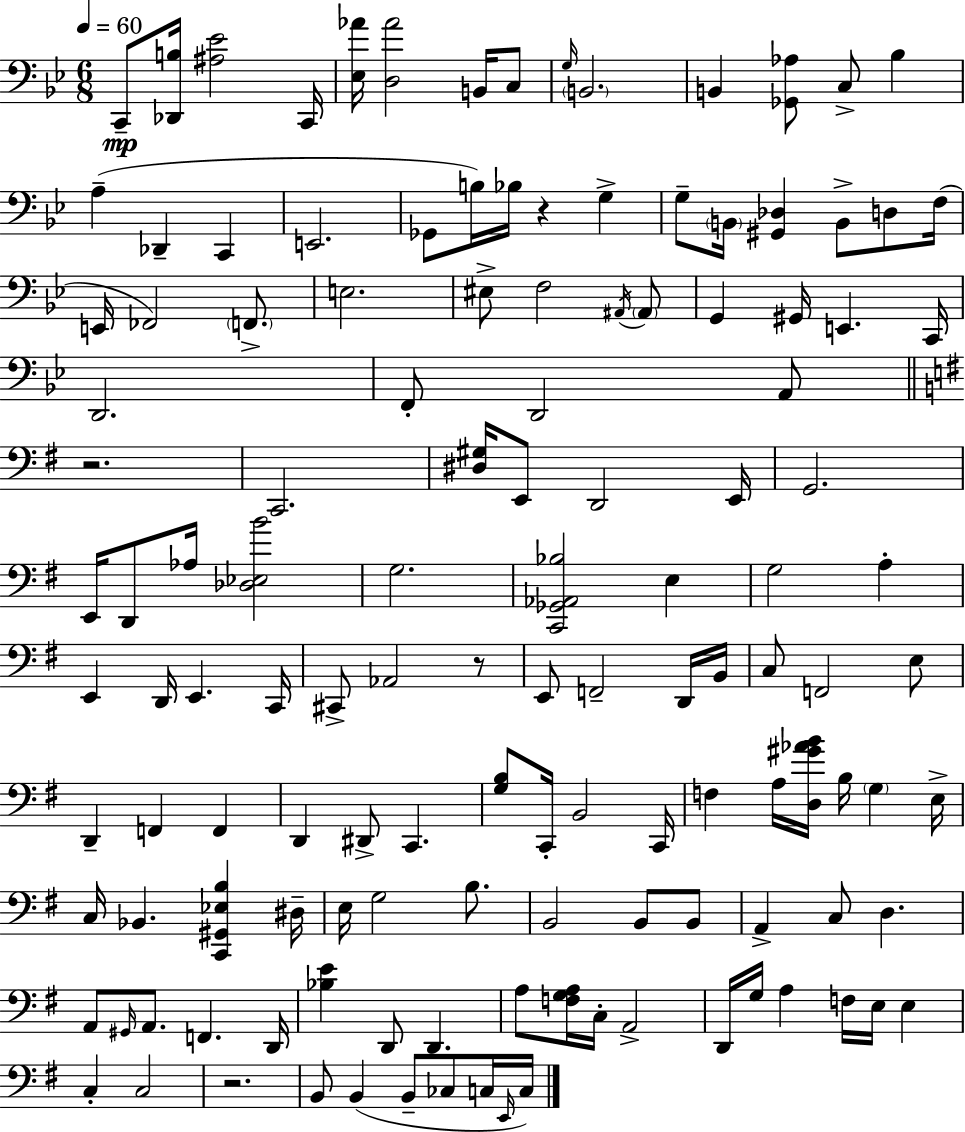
{
  \clef bass
  \numericTimeSignature
  \time 6/8
  \key g \minor
  \tempo 4 = 60
  c,8--\mp <des, b>16 <ais ees'>2 c,16 | <ees aes'>16 <d aes'>2 b,16 c8 | \grace { g16 } \parenthesize b,2. | b,4 <ges, aes>8 c8-> bes4 | \break a4--( des,4-- c,4 | e,2. | ges,8 b16) bes16 r4 g4-> | g8-- \parenthesize b,16 <gis, des>4 b,8-> d8 f16( | \break e,16 fes,2) \parenthesize f,8.-> | e2. | eis8-> f2 \acciaccatura { ais,16 } \parenthesize ais,8 | g,4 gis,16 e,4. c,16 | \break d,2. | f,8-. d,2 a,8 | \bar "||" \break \key g \major r2. | c,2. | <dis gis>16 e,8 d,2 e,16 | g,2. | \break e,16 d,8 aes16 <des ees b'>2 | g2. | <c, ges, aes, bes>2 e4 | g2 a4-. | \break e,4 d,16 e,4. c,16 | cis,8-> aes,2 r8 | e,8 f,2-- d,16 b,16 | c8 f,2 e8 | \break d,4-- f,4 f,4 | d,4 dis,8-> c,4. | <g b>8 c,16-. b,2 c,16 | f4 a16 <d gis' aes' b'>16 b16 \parenthesize g4 e16-> | \break c16 bes,4. <c, gis, ees b>4 dis16-- | e16 g2 b8. | b,2 b,8 b,8 | a,4-> c8 d4. | \break a,8 \grace { gis,16 } a,8. f,4. d,16 | <bes e'>4 d,8 d,4. | a8 <f g a>16 c16-. a,2-> | d,16 g16 a4 f16 e16 e4 | \break c4-. c2 | r2. | b,8 b,4( b,8-- ces8 c16 \grace { e,16 }) c16 | \bar "|."
}